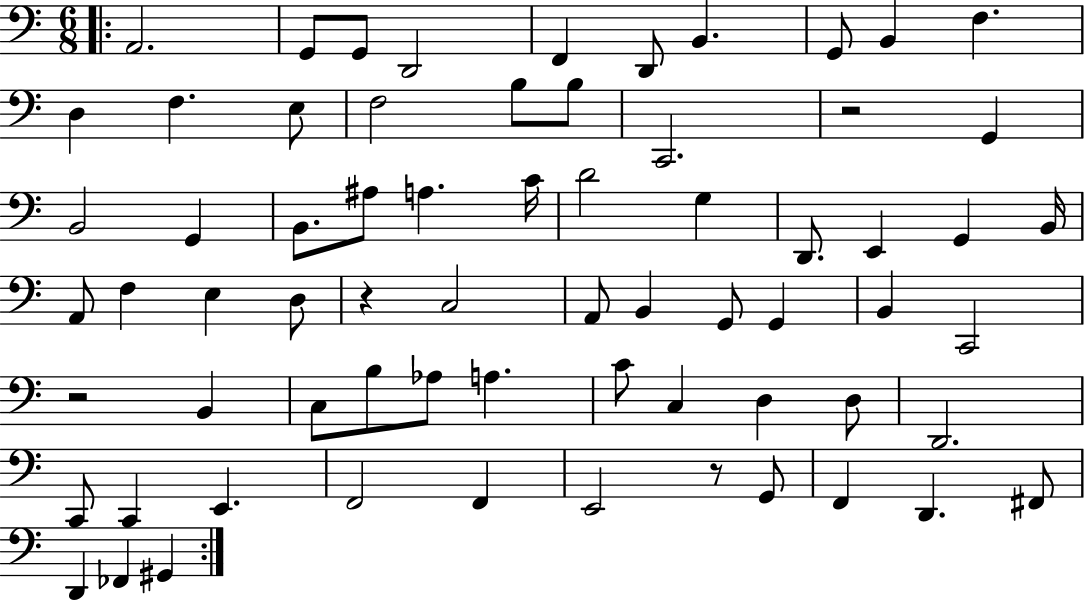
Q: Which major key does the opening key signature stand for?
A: C major